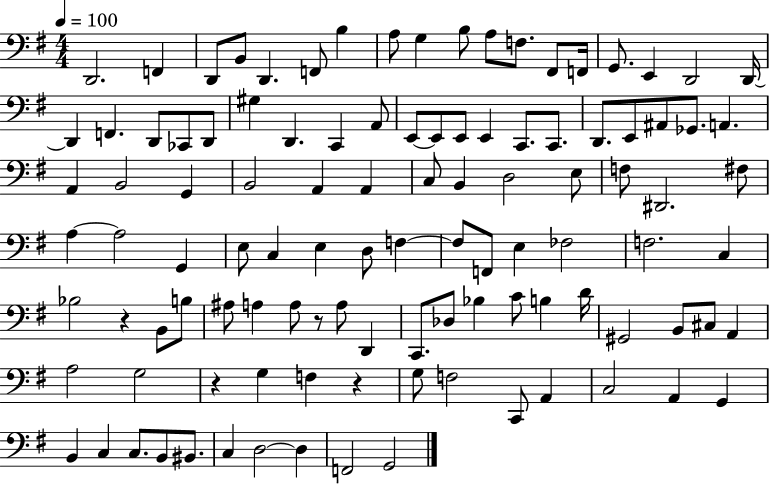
D2/h. F2/q D2/e B2/e D2/q. F2/e B3/q A3/e G3/q B3/e A3/e F3/e. F#2/e F2/s G2/e. E2/q D2/h D2/s D2/q F2/q. D2/e Cb2/e D2/e G#3/q D2/q. C2/q A2/e E2/e E2/e E2/e E2/q C2/e. C2/e. D2/e. E2/e A#2/e Gb2/e. A2/q. A2/q B2/h G2/q B2/h A2/q A2/q C3/e B2/q D3/h E3/e F3/e D#2/h. F#3/e A3/q A3/h G2/q E3/e C3/q E3/q D3/e F3/q F3/e F2/e E3/q Fb3/h F3/h. C3/q Bb3/h R/q B2/e B3/e A#3/e A3/q A3/e R/e A3/e D2/q C2/e. Db3/e Bb3/q C4/e B3/q D4/s G#2/h B2/e C#3/e A2/q A3/h G3/h R/q G3/q F3/q R/q G3/e F3/h C2/e A2/q C3/h A2/q G2/q B2/q C3/q C3/e. B2/e B#2/e. C3/q D3/h D3/q F2/h G2/h